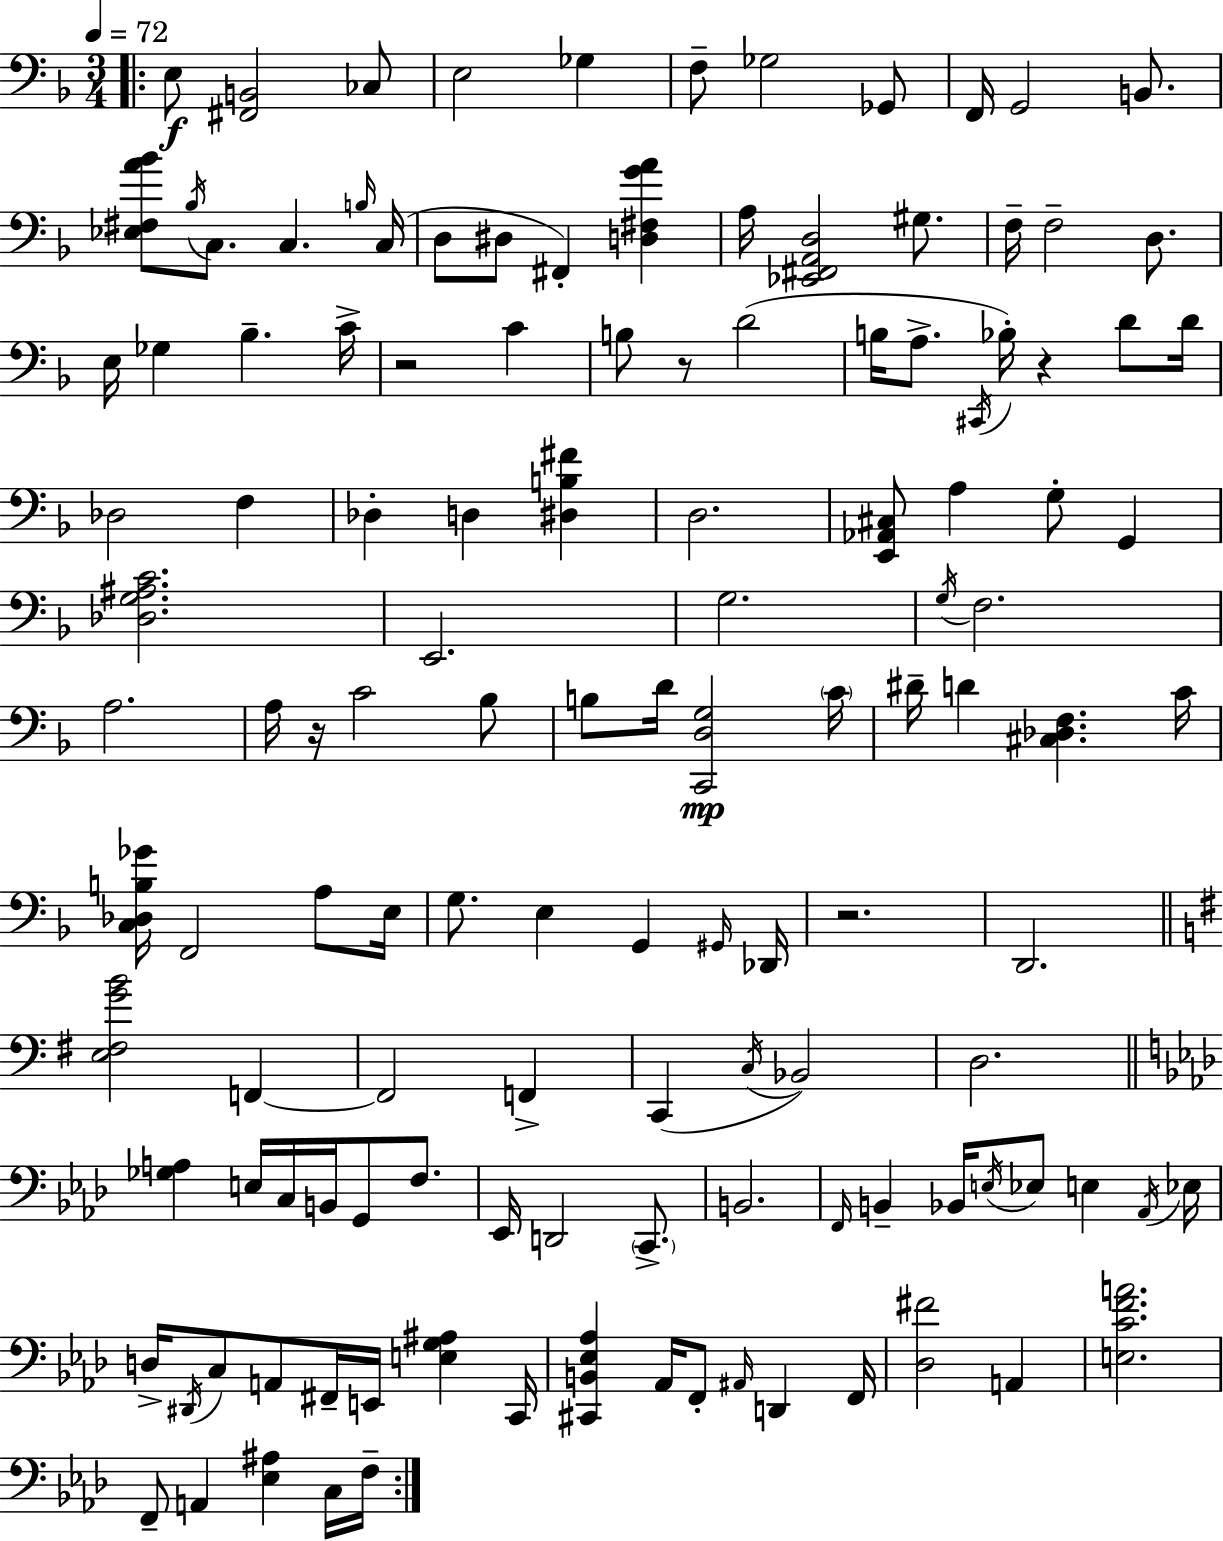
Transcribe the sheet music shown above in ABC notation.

X:1
T:
M:3/4
L:1/8
Q:1/4=72
K:F clef=bass
|: !f!E, [^F,,=B,,]4 _C, | E,4 _G,2 | !tenuto!F, _G,4 _G,, | F,,/2 G,,4 =B,,3/2 |
[_E,^F,AB] {/B,/2} C,3/2 C,3 {=B,/2} (C,/2 | D, ^D, .^F,,2) [=D,^F,GA]2 | A,/2 [_E,,^F,,A,,D,]4 ^G,3/2 | !tenuto!F,/2 !tenuto!F,4 D,3/2 |
E,/2 _G,2 !tenuto!B,3 !accent!C/2 | z4 C2 | =B, z (D4 | =B,/2 !accent!A,3/2 {/^C,,/2} ._B,/2) z2 D D/2 |
_D,4 F,2 | ._D,2 =D,2 [^D,=B,^F]2 | D,6 | [E,,_A,,^C,] =A,2 .G, G,,2 |
[_D,G,^A,C]6 | E,,6 | G,6 | {/G,/2} F,6 |
A,6 | A,/2 z/2 C4 B, | =B, D/2 !mp![C,,D,G,]4 C/2 | !tenuto!^D/2 =D2 [^C,_D,F,]3 =C/2 |
[C,_D,=B,_G]/2 F,,4 A, E,/2 | G,3/2 E,2 G,,2 {^G,,/2} _D,,/2 | z6 | D,,6 ||
K:G clef=bass
[E,F,GB]4 =F,,2- | =F,,4 !accent!=F,,2 | (C,,2 {/C,/2} _B,,4) | D,6 ||
K:Ab clef=bass
[_G,=A,]2 =E,/2 C,/2 =B,,/2 =G,, F,3/2 | E,,/2 =D,,4 !accent!C,,3/2 | =B,,6 | {F,,/2} !tenuto!=B,,2 _B,,/2 {/=E,/2} _E, =E,2 {/A,,/2} _E,/2 |
!accent!=D,/2 {/^D,,/2} C, =A,, !tenuto!^F,,/2 =E,,/2 [=E,G,^A,]2 C,,/2 | [^C,,=B,,E,A,]2 A,,/2 .F,, {^A,,/2} =D,,2 F,,/2 | [D,^F]4 =A,,2 | [=E,CF=A]6 |
!tenuto!F,, =A,,2 [E,^A,]2 C,/2 !tenuto!F,/2 :|